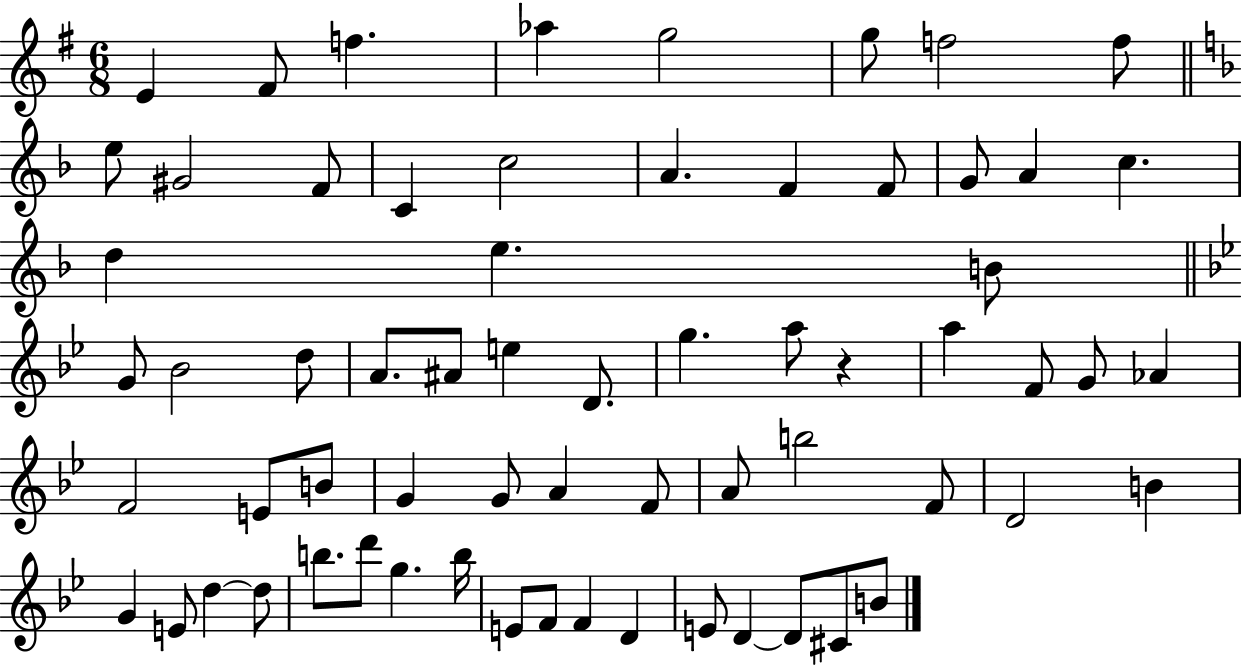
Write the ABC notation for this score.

X:1
T:
M:6/8
L:1/8
K:G
E2 F =f3 | _a2 g4 | g =f4 =f ||
K:F
e ^G4 F | C2 c4 | A3 F2 F | G A2 c3 |
d2 e3 =B ||
K:Bb
G B4 d | A3/2 ^A =e2 D3/2 | g3 a z2 | a2 F G _A2 |
F4 =E =B | G2 G A2 F | A =b4 F | D4 =B2 |
G2 =E d2- d | =b3/2 d' g3 =b/2 | =E F F2 D2 | =E D2- D ^C =B |]